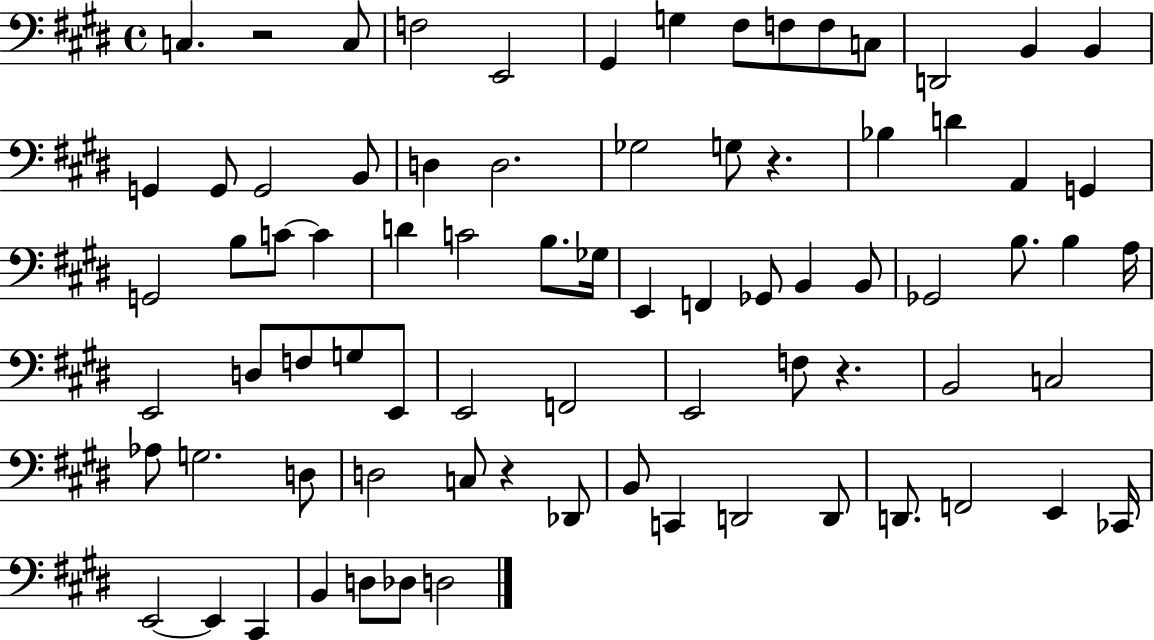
{
  \clef bass
  \time 4/4
  \defaultTimeSignature
  \key e \major
  c4. r2 c8 | f2 e,2 | gis,4 g4 fis8 f8 f8 c8 | d,2 b,4 b,4 | \break g,4 g,8 g,2 b,8 | d4 d2. | ges2 g8 r4. | bes4 d'4 a,4 g,4 | \break g,2 b8 c'8~ c'4 | d'4 c'2 b8. ges16 | e,4 f,4 ges,8 b,4 b,8 | ges,2 b8. b4 a16 | \break e,2 d8 f8 g8 e,8 | e,2 f,2 | e,2 f8 r4. | b,2 c2 | \break aes8 g2. d8 | d2 c8 r4 des,8 | b,8 c,4 d,2 d,8 | d,8. f,2 e,4 ces,16 | \break e,2~ e,4 cis,4 | b,4 d8 des8 d2 | \bar "|."
}